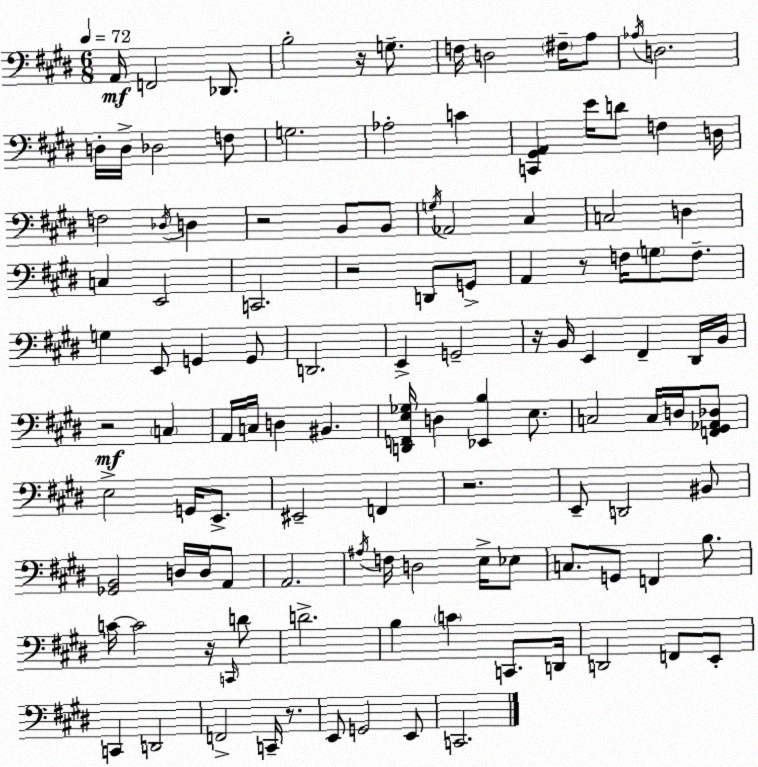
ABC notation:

X:1
T:
M:6/8
L:1/8
Q:1/4=72
K:E clef=bass
!mf!A,,/2 =F,,4 _D,,3/2 | .B,4 z/2 !tenuto!=G,3/2 | =F,/2 =D,4 !tenuto!^F,/2 A, | {/_A,/2} =D,6 |
.=D,/2 !accent!=D,/2 _D,4 =F, | =G,6 | ._A,4 =C2 | [=C,,G,,A,,]2 E/2 =D =F,2 =D,/2 |
=F,4 {/_D,/2} =D,2 | z4 B,, B,, | {/=G,/2} _A,,4 C,2 | =C,4 =D,2 |
=C,2 E,,4 | =C,,6 | z4 =D,, !accent!=G,, | A,,2 z =F,/2 =G, !tenuto!=F,3/2 |
=G,2 E,, =G,,2 =G,, | =D,,6 | !accent!E,,2 !tenuto!=G,,4 | z/2 B,,/2 E,,2 !tenuto!F,,2 D,,/2 B,,/2 |
!mf!z4 =C,2 | A,,/2 =C,/2 =D,2 ^B,,3 | [=D,,=F,,E,_G,]/2 =D,2 [_E,,B,]2 =E,3/2 | =C,4 =C,/2 =D,/2 [=F,,G,,_A,,_D,] |
!accent!E,4 =G,,/2 !accent!E,,3/2 | !tenuto!^E,,4 =F,,2 | z6 | !tenuto!E,, =D,,4 ^B,, |
[_G,,B,,]4 =D,/2 =D,/2 A,, | A,,6 | {/^A,/2} =F,/2 =D,4 !accent!E,/2 _E, | =C,3/2 =G,, =F,,2 B,3/2 |
=C/2- =C4 z/2 {=C,,/2} =D | !accent!=D6 | B,2 =C2 =C,,3/2 =D,,/2 | =D,,4 =F,, .E,, |
=C,,2 =D,,4 | !accent!=F,,4 !tenuto!=C,,/2 z3/2 | E,, =G,,4 E,, | =C,,6 |]